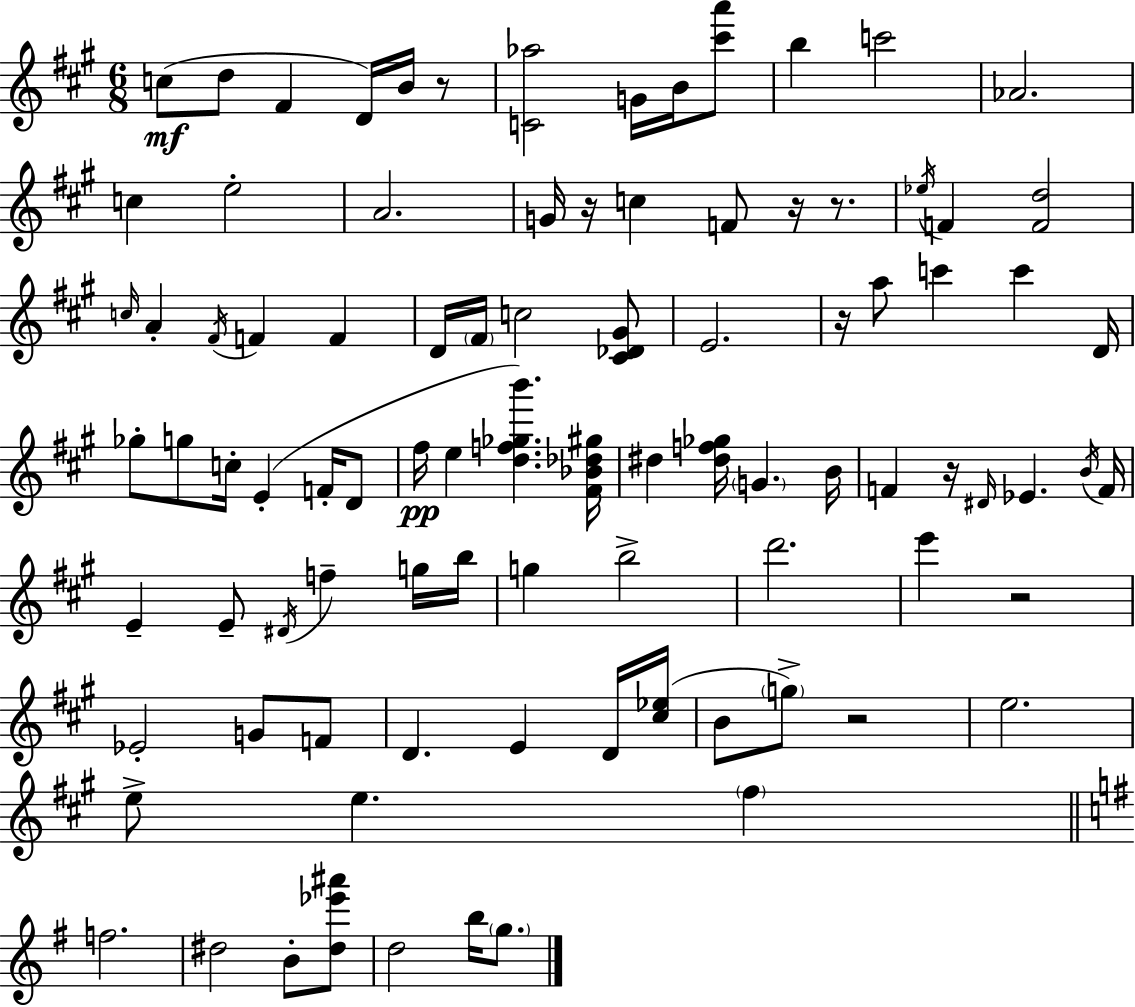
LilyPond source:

{
  \clef treble
  \numericTimeSignature
  \time 6/8
  \key a \major
  c''8(\mf d''8 fis'4 d'16) b'16 r8 | <c' aes''>2 g'16 b'16 <cis''' a'''>8 | b''4 c'''2 | aes'2. | \break c''4 e''2-. | a'2. | g'16 r16 c''4 f'8 r16 r8. | \acciaccatura { ees''16 } f'4 <f' d''>2 | \break \grace { c''16 } a'4-. \acciaccatura { fis'16 } f'4 f'4 | d'16 \parenthesize fis'16 c''2 <cis' des' gis'>8 | e'2. | r16 a''8 c'''4 c'''4 d'16 | \break ges''8-. g''8 c''16-. e'4-.( f'16-. d'8 | fis''16\pp e''4 <d'' f'' ges'' b'''>4.) <fis' bes' des'' gis''>16 | dis''4 <dis'' f'' ges''>16 \parenthesize g'4. b'16 | f'4 r16 \grace { dis'16 } ees'4. \acciaccatura { b'16 } f'16 | \break e'4-- e'8-- \acciaccatura { dis'16 } f''4-- g''16 b''16 | g''4 b''2-> | d'''2. | e'''4 r2 | \break ees'2-. g'8 f'8 | d'4. e'4 d'16 <cis'' ees''>16( | b'8 \parenthesize g''8->) r2 | e''2. | \break e''8-> e''4. \parenthesize fis''4 | \bar "||" \break \key e \minor f''2. | dis''2 b'8-. <dis'' ees''' ais'''>8 | d''2 b''16 \parenthesize g''8. | \bar "|."
}